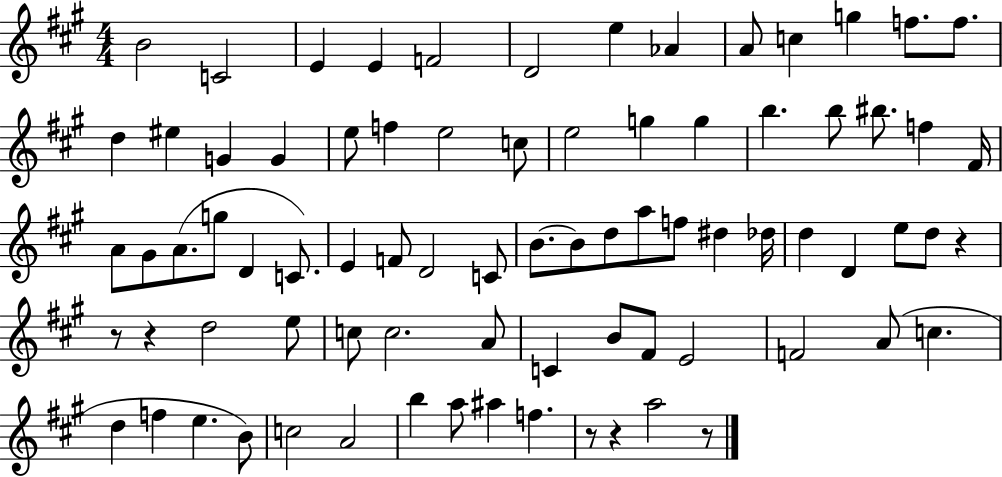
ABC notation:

X:1
T:
M:4/4
L:1/8
K:A
B4 =C4 | E2 E2 =F4 | D4 e2 _A2 | A =c2 =g2 =f3/2 =f3/2 |
d2 ^e2 =G2 =G2 | e =f2 e4 =c | e4 =g2 =g2 | b3 b ^b3/2 =f2 ^F/2 |
A G (A3/2 =g D2 =C3/2) | E2 =F D4 =C | B3/2- B d a =f ^d2 _d/2 | d2 D2 e d z2 |
z z2 d4 e | =c =c6 A | =C2 B F E4 | =F4 (A =c3 |
d2 =f2 e3 B) | =c4 A4 | b2 a ^a2 =f3 | z z2 a4 z |]